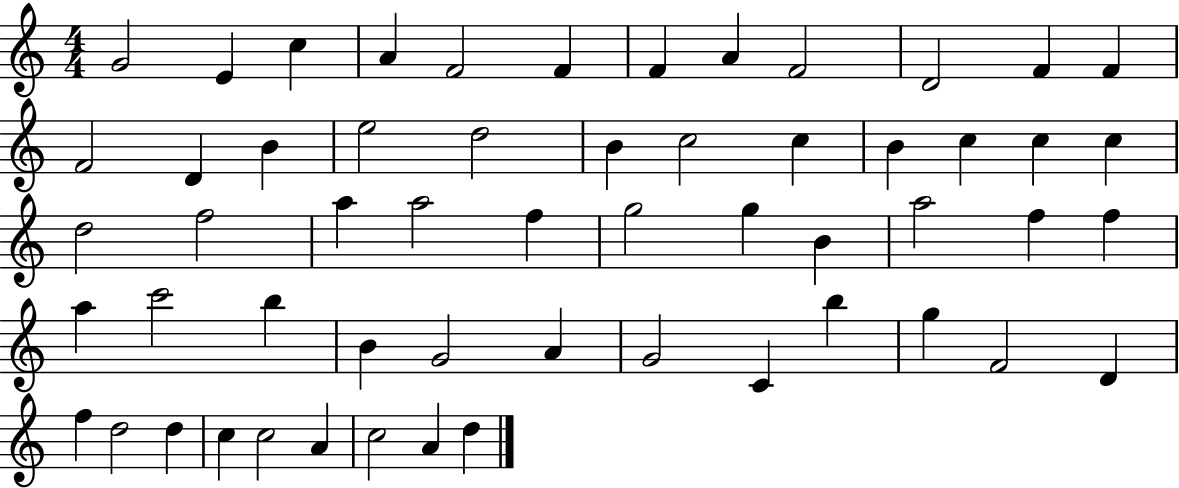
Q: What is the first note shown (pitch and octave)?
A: G4